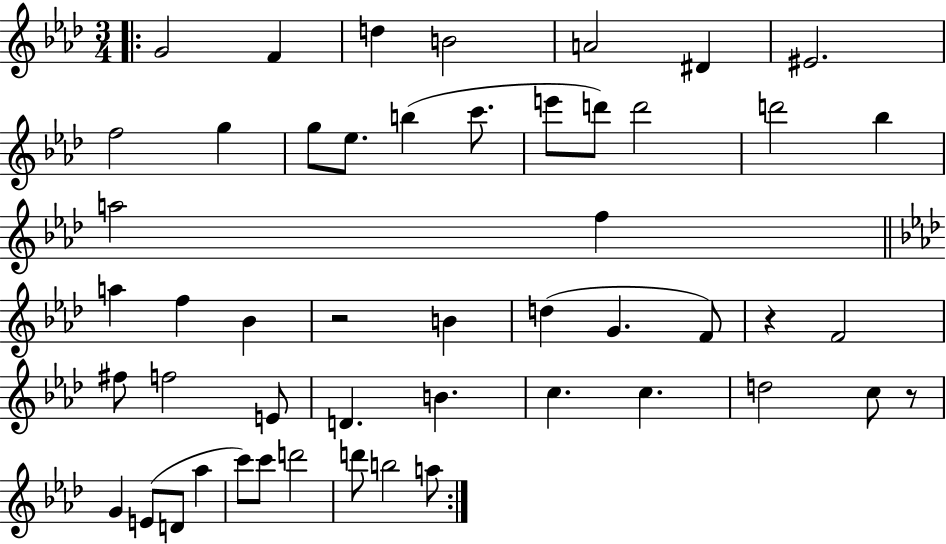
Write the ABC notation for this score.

X:1
T:
M:3/4
L:1/8
K:Ab
|: G4 F2 | =d2 =B4 | =A4 ^D2 | ^E6 |
f4 g2 | g e3/2 (=b2 c'3/2 | =e' =d') =d'4 | =d'4 b2 |
=a4 f2 ||
K:Ab
=a2 f2 B2 | z4 =B2 | (=d2 G3 F) | z2 F4 |
^f =f4 =E | =D3 =B3 | c3 c3 | =d4 c z |
G2 (=E =D a2 | c') c' =d'4 | =d' =b4 =a :|